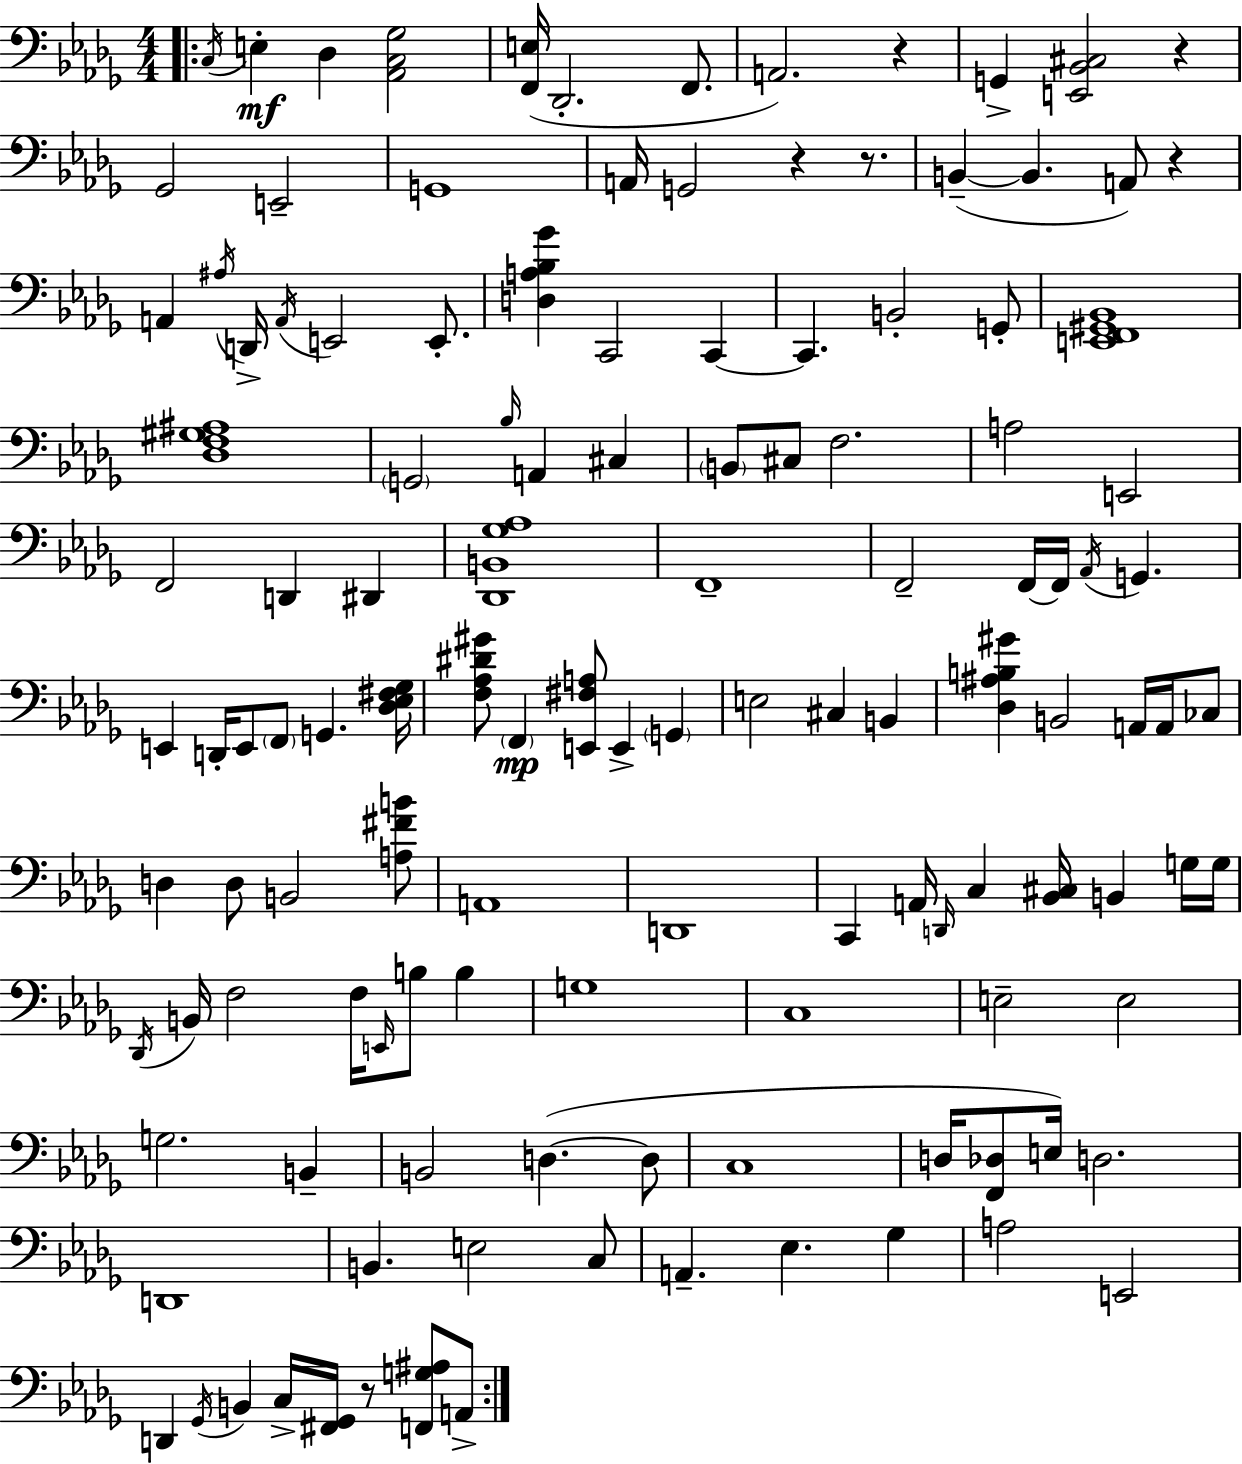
{C3/s} E3/q Db3/q [Ab2,C3,Gb3]/h [F2,E3]/s Db2/h. F2/e. A2/h. R/q G2/q [E2,Bb2,C#3]/h R/q Gb2/h E2/h G2/w A2/s G2/h R/q R/e. B2/q B2/q. A2/e R/q A2/q {A#3/s} D2/s {A2/s} E2/h E2/e. [D3,A3,Bb3,Gb4]/q C2/h C2/q C2/q. B2/h G2/e [E2,F2,G#2,Bb2]/w [Db3,F3,G#3,A#3]/w G2/h {Bb3/s} A2/q C#3/q B2/e C#3/e F3/h. A3/h E2/h F2/h D2/q D#2/q [Db2,B2,Gb3,Ab3]/w F2/w F2/h F2/s F2/s {Ab2/s} G2/q. E2/q D2/s E2/e F2/e G2/q. [Db3,Eb3,F#3,Gb3]/s [F3,Ab3,D#4,G#4]/e F2/q [E2,F#3,A3]/e E2/q G2/q E3/h C#3/q B2/q [Db3,A#3,B3,G#4]/q B2/h A2/s A2/s Cb3/e D3/q D3/e B2/h [A3,F#4,B4]/e A2/w D2/w C2/q A2/s {D2/s} C3/q [Bb2,C#3]/s B2/q G3/s G3/s {Db2/s} B2/s F3/h F3/s {E2/s} B3/e B3/q G3/w C3/w E3/h E3/h G3/h. B2/q B2/h D3/q. D3/e C3/w D3/s [F2,Db3]/e E3/s D3/h. D2/w B2/q. E3/h C3/e A2/q. Eb3/q. Gb3/q A3/h E2/h D2/q {Gb2/s} B2/q C3/s [F#2,Gb2]/s R/e [F2,G3,A#3]/e A2/e